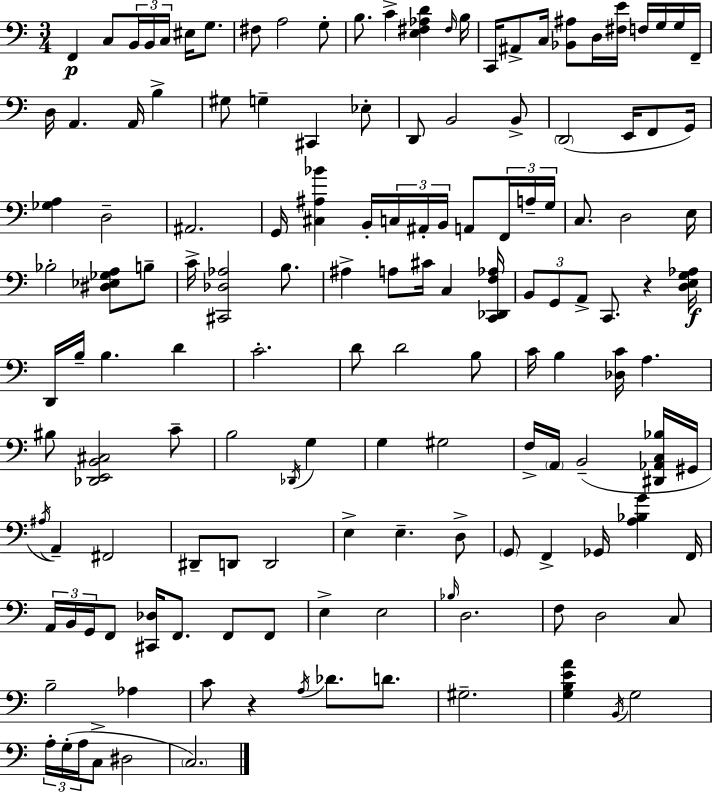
F2/q C3/e 3(B2/s B2/s C3/s) E#3/s G3/e. F#3/e A3/h G3/e B3/e. C4/q [E3,F#3,Ab3,D4]/q {F#3/s} B3/s C2/s A#2/e C3/s [Bb2,A#3]/e D3/s [F#3,E4]/s F3/s G3/s G3/s F2/s D3/s A2/q. A2/s B3/q G#3/e G3/q C#2/q Eb3/e D2/e B2/h B2/e D2/h E2/s F2/e G2/s [Gb3,A3]/q D3/h A#2/h. G2/s [C#3,A#3,Bb4]/q B2/s 3(C3/s A#2/s B2/s) A2/e 3(F2/s A3/s G3/s) C3/e. D3/h E3/s Bb3/h [D#3,Eb3,Gb3,A3]/e B3/e C4/s [C#2,Db3,Ab3]/h B3/e. A#3/q A3/e C#4/s C3/q [C2,Db2,F3,Ab3]/s 3(B2/e G2/e A2/e) C2/e. R/q [D3,E3,G3,Ab3]/s D2/s B3/s B3/q. D4/q C4/h. D4/e D4/h B3/e C4/s B3/q [Db3,C4]/s A3/q. B#3/e [Db2,E2,B2,C#3]/h C4/e B3/h {Db2/s} G3/q G3/q G#3/h F3/s A2/s B2/h [D#2,Ab2,C3,Bb3]/s G#2/s {A#3/s} A2/q F#2/h D#2/e D2/e D2/h E3/q E3/q. D3/e G2/e F2/q Gb2/s [A3,Bb3,G4]/q F2/s 3(A2/s B2/s G2/s) F2/e [C#2,Db3]/s F2/e. F2/e F2/e E3/q E3/h {Bb3/s} D3/h. F3/e D3/h C3/e B3/h Ab3/q C4/e R/q {A3/s} Db4/e. D4/e. G#3/h. [G3,B3,E4,A4]/q {B2/s} G3/h 3(A3/s G3/s A3/s) C3/e D#3/h C3/h.